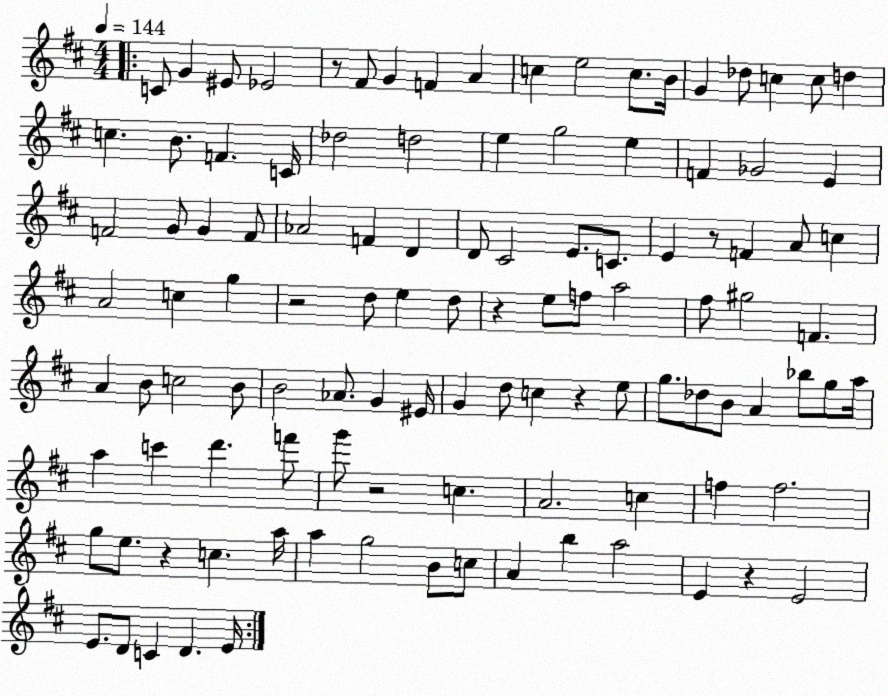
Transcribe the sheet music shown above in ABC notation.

X:1
T:
M:4/4
L:1/8
Q:1/4=144
K:D
|: =C G2 ^E _E4 | z F G2 =F2 A2 | =c2 e4 =c3/2 B/2 | G2 _d =c2 =c =d2 |
=c3 B3/2 =F3 =C/2 | _d4 =d4 | e2 g4 e2 | =F2 _G4 E2 |
=F4 G G2 =F | _A4 =F2 D2 | D C4 E3/2 =C3/2 | E2 z =F2 A =c2 |
A4 =c2 g2 | z4 d e2 d | z2 e =f a4 | f ^g4 =F3 |
A2 B =c4 B | B4 _A3/2 G2 ^E/2 | G2 d =c2 z2 e | g3/2 _d B A2 _b g a/2 |
a2 =c'2 d'3 =f' | g' z4 =c3 | A6 =c2 | =f2 =f6 |
g e3/2 z2 =c3 a/2 | a2 g4 B =c | A2 b2 a4 | E2 z2 E4 |
E3/2 D =C2 D3 E/2 :|